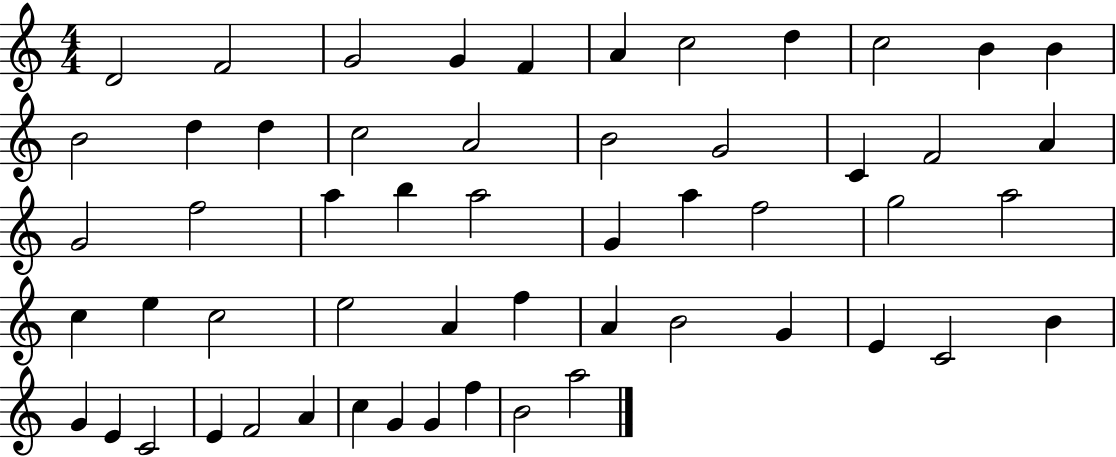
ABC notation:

X:1
T:
M:4/4
L:1/8
K:C
D4 F4 | G4 G2 F2 | A2 c4 d2 | c4 B2 B2 |
B4 d2 d2 | c4 A4 | B4 G4 | C2 F4 A2 |
G4 f4 | a2 b2 a4 | G2 a2 f4 | g4 a4 |
c2 e2 c4 | e4 A2 f2 | A2 B4 G2 | E2 C4 B2 |
G2 E2 C4 | E2 F4 A2 | c2 G2 G2 f2 | B4 a4 |]